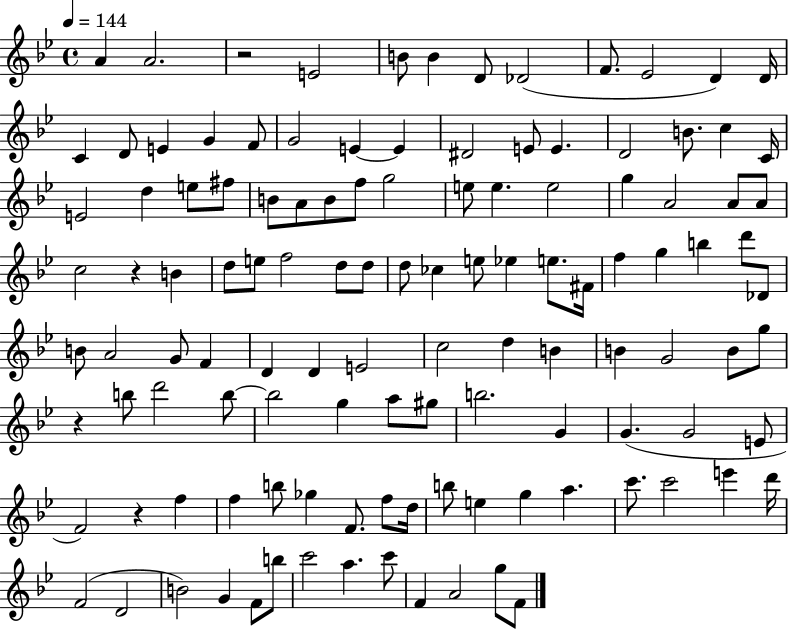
{
  \clef treble
  \time 4/4
  \defaultTimeSignature
  \key bes \major
  \tempo 4 = 144
  a'4 a'2. | r2 e'2 | b'8 b'4 d'8 des'2( | f'8. ees'2 d'4) d'16 | \break c'4 d'8 e'4 g'4 f'8 | g'2 e'4~ e'4 | dis'2 e'8 e'4. | d'2 b'8. c''4 c'16 | \break e'2 d''4 e''8 fis''8 | b'8 a'8 b'8 f''8 g''2 | e''8 e''4. e''2 | g''4 a'2 a'8 a'8 | \break c''2 r4 b'4 | d''8 e''8 f''2 d''8 d''8 | d''8 ces''4 e''8 ees''4 e''8. fis'16 | f''4 g''4 b''4 d'''8 des'8 | \break b'8 a'2 g'8 f'4 | d'4 d'4 e'2 | c''2 d''4 b'4 | b'4 g'2 b'8 g''8 | \break r4 b''8 d'''2 b''8~ | b''2 g''4 a''8 gis''8 | b''2. g'4 | g'4.( g'2 e'8 | \break f'2) r4 f''4 | f''4 b''8 ges''4 f'8. f''8 d''16 | b''8 e''4 g''4 a''4. | c'''8. c'''2 e'''4 d'''16 | \break f'2( d'2 | b'2) g'4 f'8 b''8 | c'''2 a''4. c'''8 | f'4 a'2 g''8 f'8 | \break \bar "|."
}